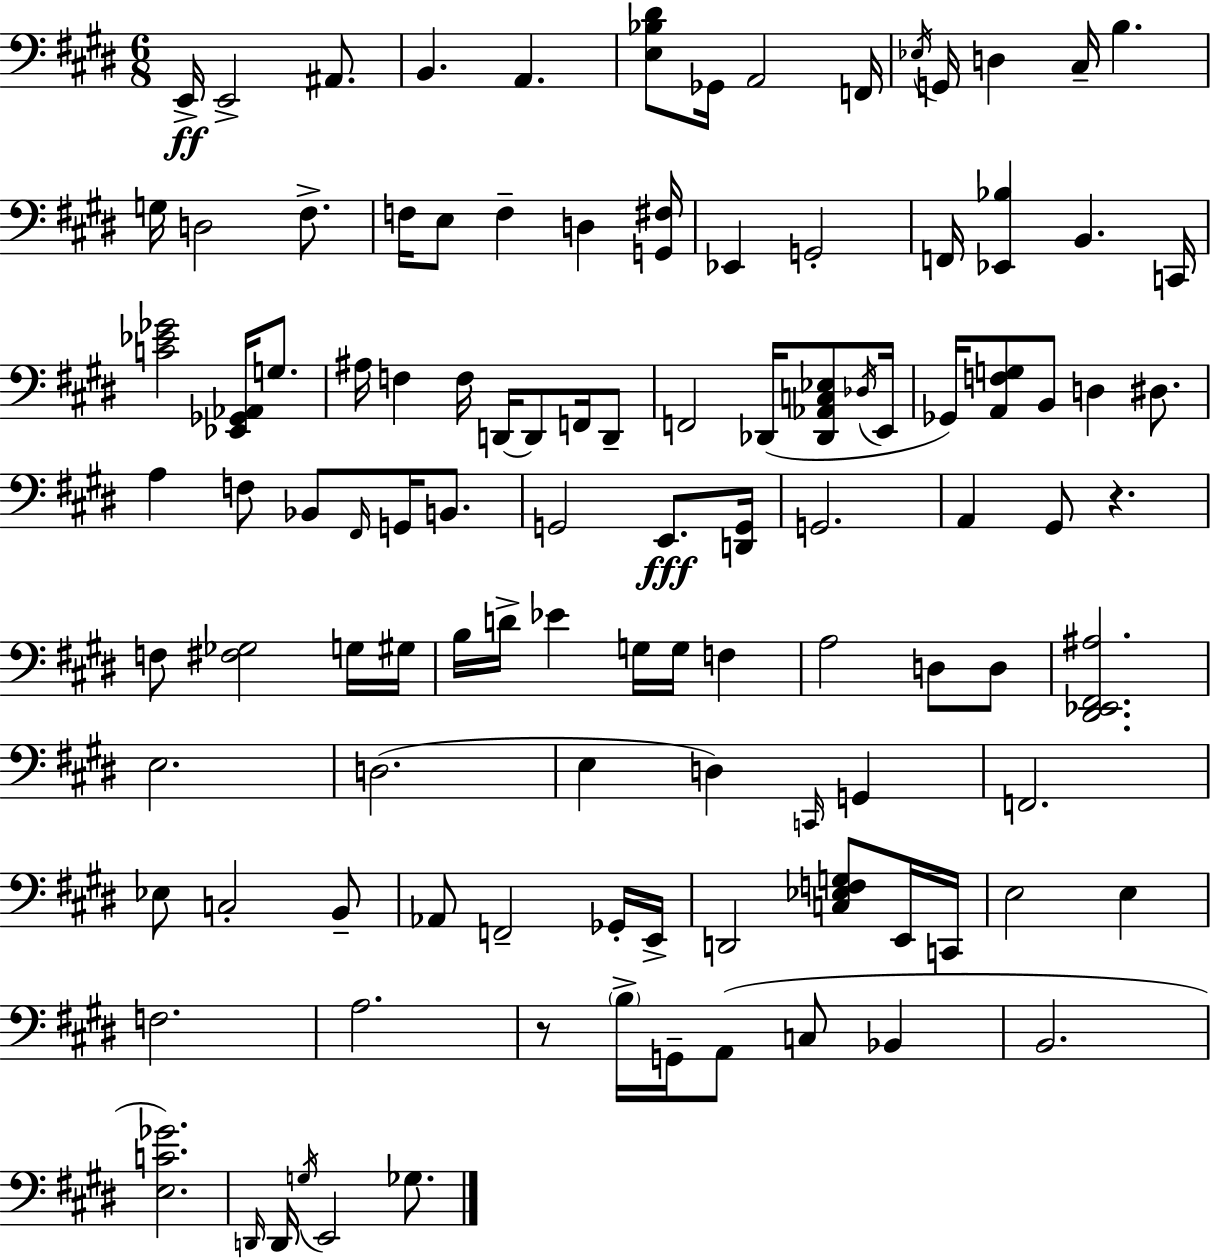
{
  \clef bass
  \numericTimeSignature
  \time 6/8
  \key e \major
  e,16->\ff e,2-> ais,8. | b,4. a,4. | <e bes dis'>8 ges,16 a,2 f,16 | \acciaccatura { ees16 } g,16 d4 cis16-- b4. | \break g16 d2 fis8.-> | f16 e8 f4-- d4 <g, fis>16 | ees,4 g,2-. | f,16 <ees, bes>4 b,4. c,16 | \break <c' ees' ges'>2 <ees, ges, aes,>16 g8. | ais16 f4 f16 d,16~ d,8 f,16 d,8-- | f,2 des,16( <des, aes, c ees>8 \acciaccatura { des16 } e,16 | ges,16) <a, f g>8 b,8 d4 dis8. | \break a4 f8 bes,8 \grace { fis,16 } g,16 b,8. | g,2 e,8.\fff <d, g,>16 | g,2. | a,4 gis,8 r4. | \break f8 <fis ges>2 g16 gis16 | b16 d'16-> ees'4 g16 g16 f4 | a2 d8 d8 | <dis, ees, fis, ais>2. | \break e2. | d2.( | e4 d4) \grace { c,16 } g,4 | f,2. | \break ees8 c2-. b,8-- | aes,8 f,2-- ges,16-. e,16-> | d,2 <c ees f g>8 e,16 c,16 | e2 e4 | \break f2. | a2. | r8 \parenthesize b16-> g,16-- a,8( c8 bes,4 | b,2. | \break <e c' ges'>2.) | \grace { d,16 } d,16 \acciaccatura { g16 } e,2 ges8. | \bar "|."
}